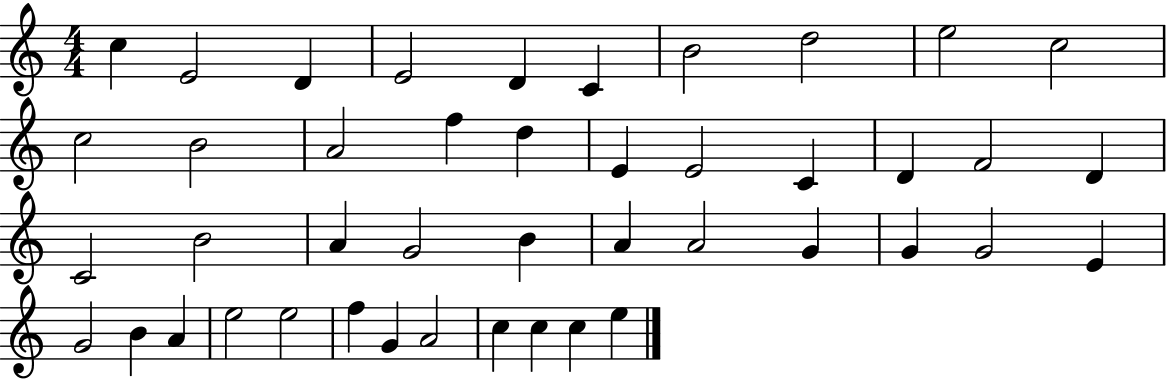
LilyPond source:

{
  \clef treble
  \numericTimeSignature
  \time 4/4
  \key c \major
  c''4 e'2 d'4 | e'2 d'4 c'4 | b'2 d''2 | e''2 c''2 | \break c''2 b'2 | a'2 f''4 d''4 | e'4 e'2 c'4 | d'4 f'2 d'4 | \break c'2 b'2 | a'4 g'2 b'4 | a'4 a'2 g'4 | g'4 g'2 e'4 | \break g'2 b'4 a'4 | e''2 e''2 | f''4 g'4 a'2 | c''4 c''4 c''4 e''4 | \break \bar "|."
}